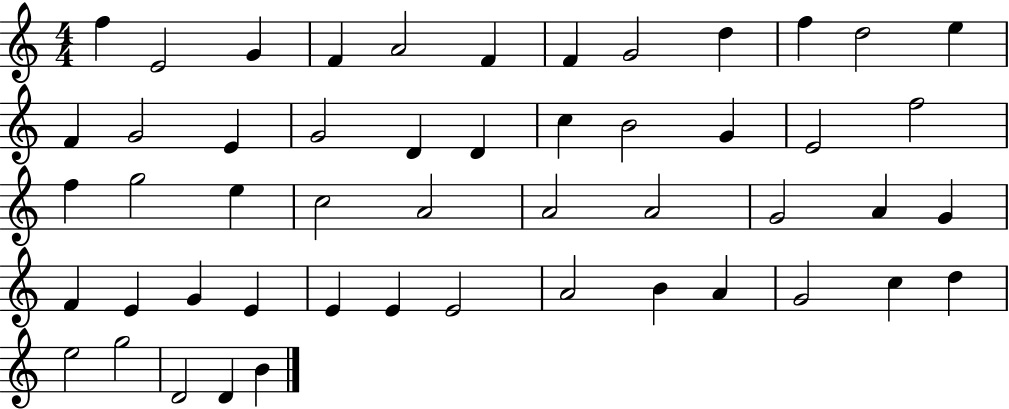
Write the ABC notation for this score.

X:1
T:
M:4/4
L:1/8
K:C
f2 E4 G2 | F2 A4 F2 | F2 G4 d2 | f2 d4 e2 |
F2 G4 E2 | G4 D2 D2 | c2 B4 G2 | E4 f4 |
f2 g4 e2 | c4 A4 | A4 A4 | G4 A2 G2 |
F2 E2 G2 E2 | E2 E2 E4 | A4 B2 A2 | G4 c2 d2 |
e4 g4 | D4 D2 B2 |]